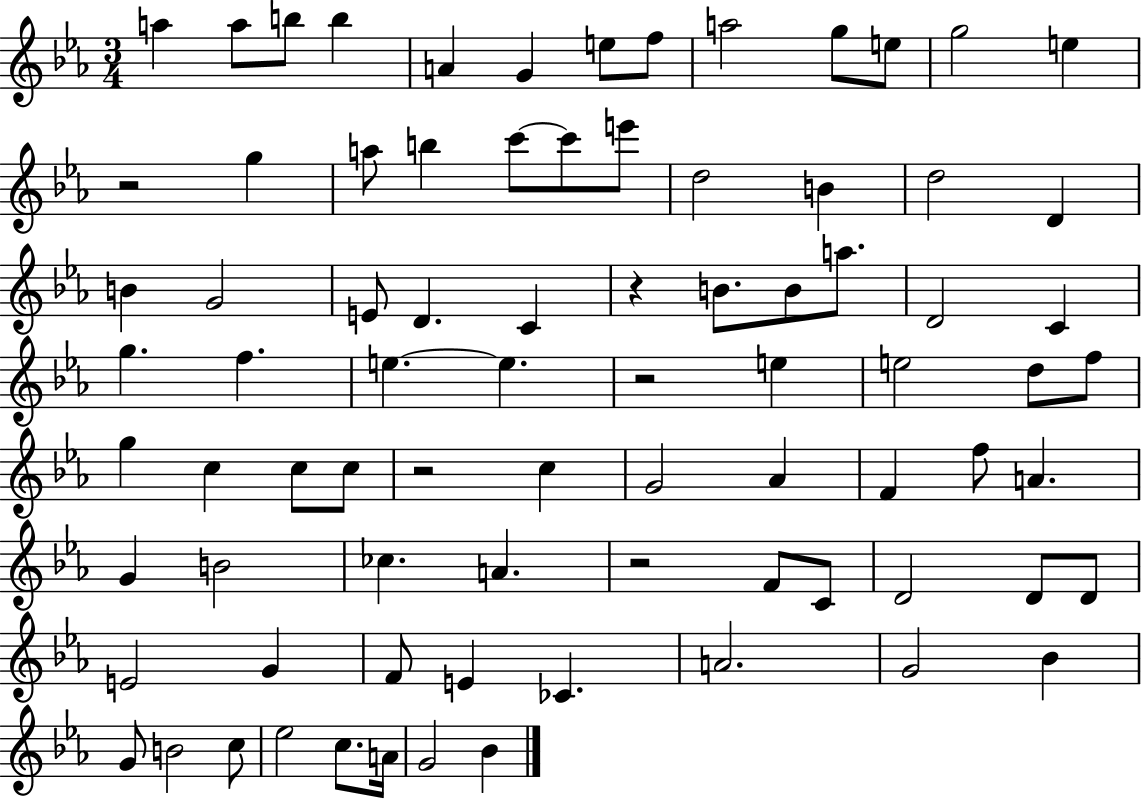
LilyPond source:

{
  \clef treble
  \numericTimeSignature
  \time 3/4
  \key ees \major
  a''4 a''8 b''8 b''4 | a'4 g'4 e''8 f''8 | a''2 g''8 e''8 | g''2 e''4 | \break r2 g''4 | a''8 b''4 c'''8~ c'''8 e'''8 | d''2 b'4 | d''2 d'4 | \break b'4 g'2 | e'8 d'4. c'4 | r4 b'8. b'8 a''8. | d'2 c'4 | \break g''4. f''4. | e''4.~ e''4. | r2 e''4 | e''2 d''8 f''8 | \break g''4 c''4 c''8 c''8 | r2 c''4 | g'2 aes'4 | f'4 f''8 a'4. | \break g'4 b'2 | ces''4. a'4. | r2 f'8 c'8 | d'2 d'8 d'8 | \break e'2 g'4 | f'8 e'4 ces'4. | a'2. | g'2 bes'4 | \break g'8 b'2 c''8 | ees''2 c''8. a'16 | g'2 bes'4 | \bar "|."
}